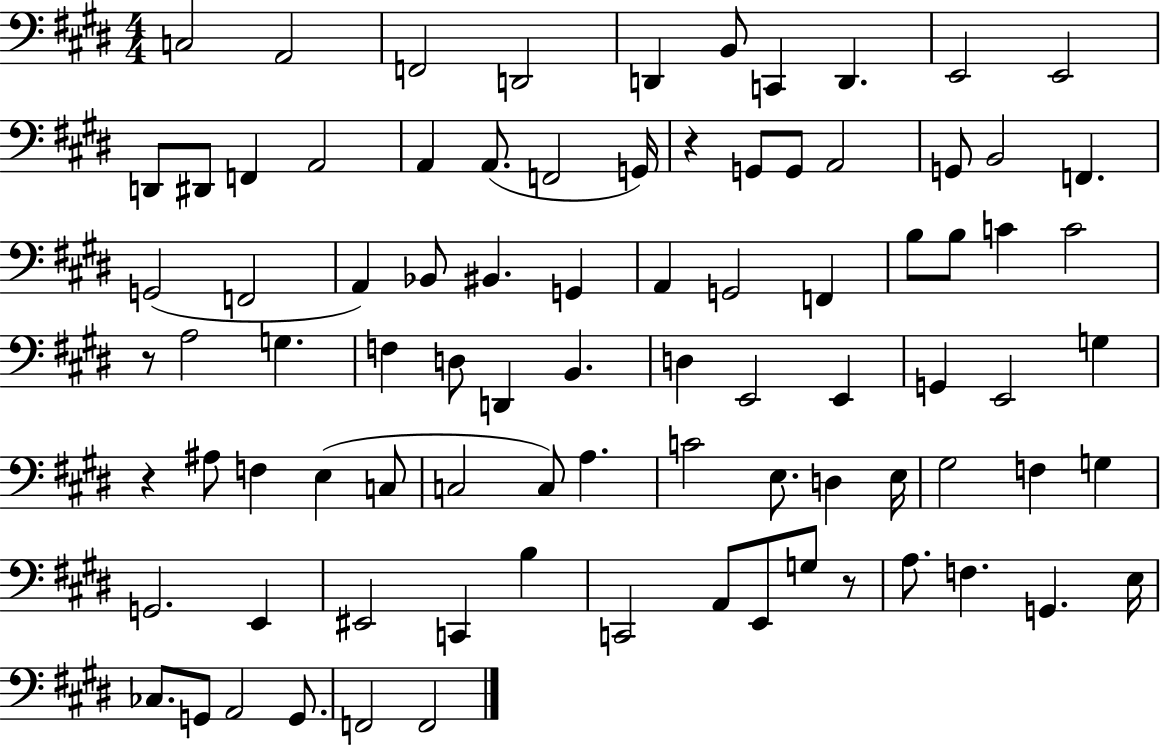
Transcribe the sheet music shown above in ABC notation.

X:1
T:
M:4/4
L:1/8
K:E clef=bass
=C,4 A,,4 | =F,,4 =D,,4 | =D,,2 B,, =C,,2 =D,,3 | E,,4 E,,4 |
=D,, ^D,, =F,,2 A,,4 | A,,2 (A,,3/2 =F,,4 =G,,/2) | z2 =G,, =G,, A,,4 | =G,, B,,4 =F,,3 |
(=G,,4 =F,,4 | A,,2) _B,, ^B,,3 =G,,2 | A,,2 =G,,4 =F,,2 | B, B, =C2 =C4 |
z A,4 =G,3 | =F,2 =D, =D,,2 B,,3 | =D,2 E,,4 E,,2 | =G,,2 E,,4 =G,2 |
z2 ^A, =F,2 (E,2 =C, | =C,4 =C,) A,3 | =C4 E,3/2 =D,2 E,/2 | G,4 =F,2 =G,2 |
=G,,6 E,,2 | ^E,,4 =C,,2 B,2 | =C,,4 A,, E,, =G, z | A,3/2 =F,3 =G,,3 E,/2 |
_C,3/2 =G,, A,,4 =G,,3/2 | =F,,4 =F,,4 |]